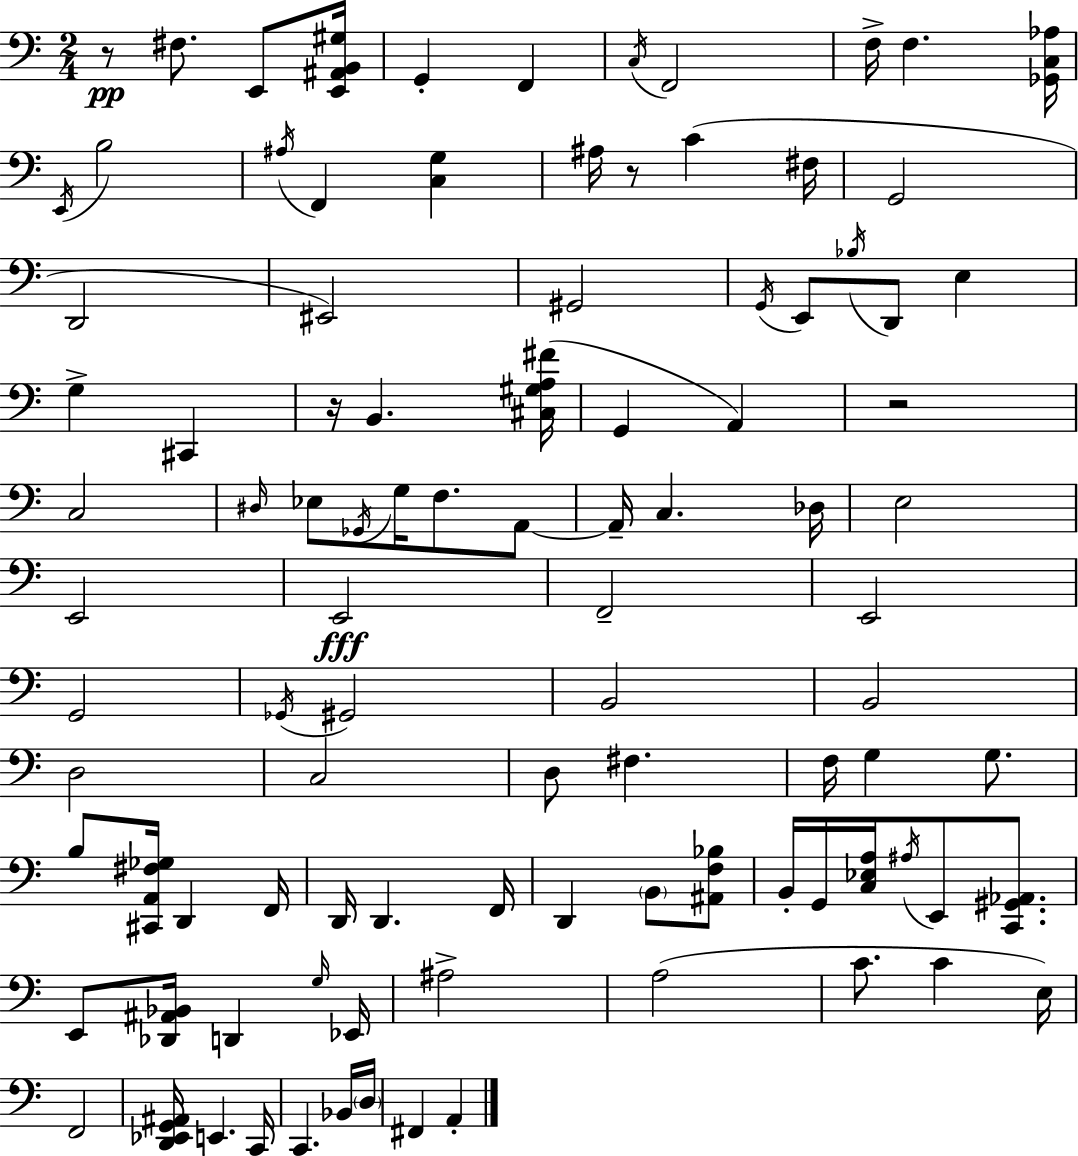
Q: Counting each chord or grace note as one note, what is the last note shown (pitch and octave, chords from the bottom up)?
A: A2